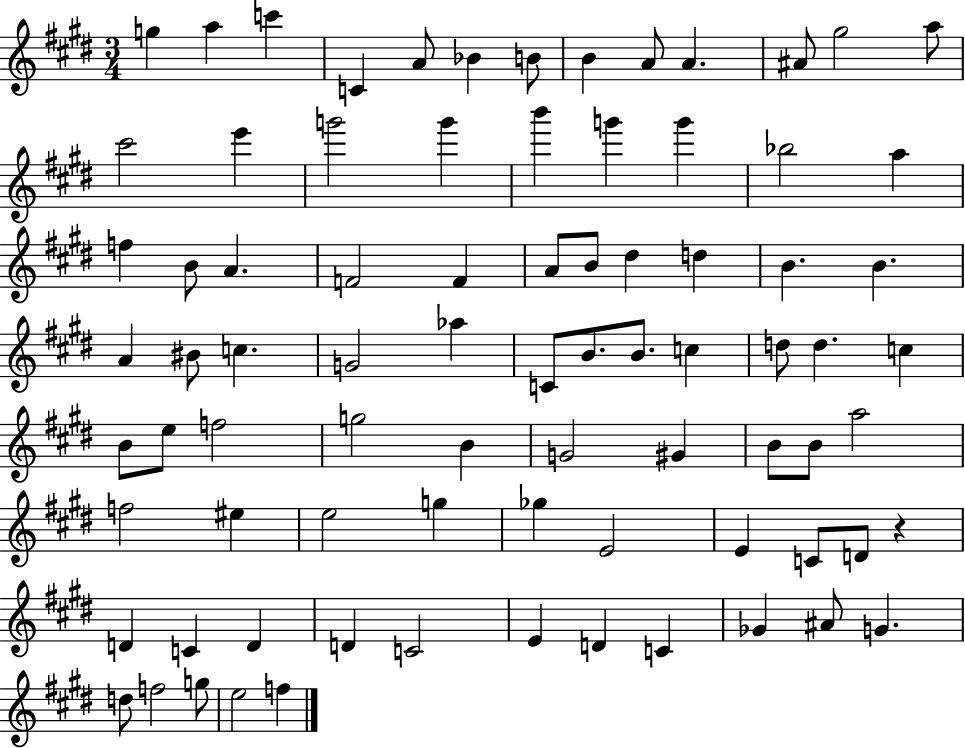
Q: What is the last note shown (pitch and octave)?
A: F5